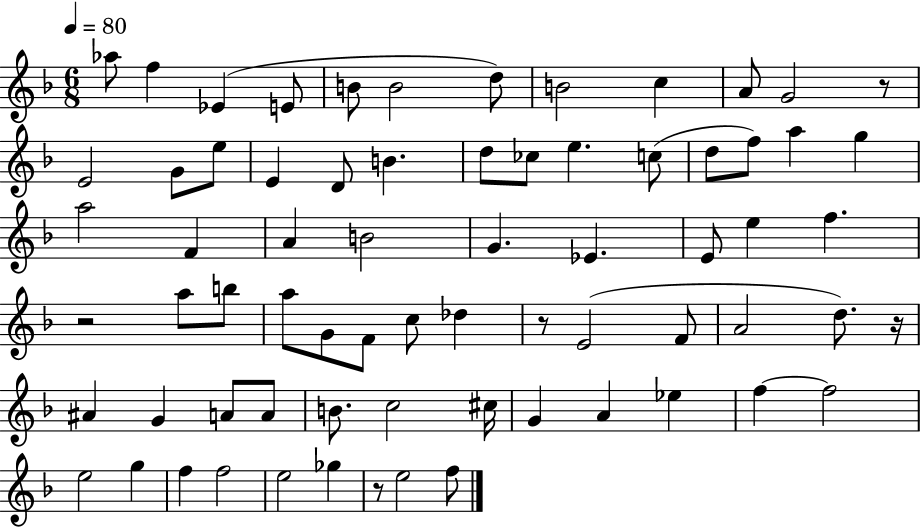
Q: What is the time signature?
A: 6/8